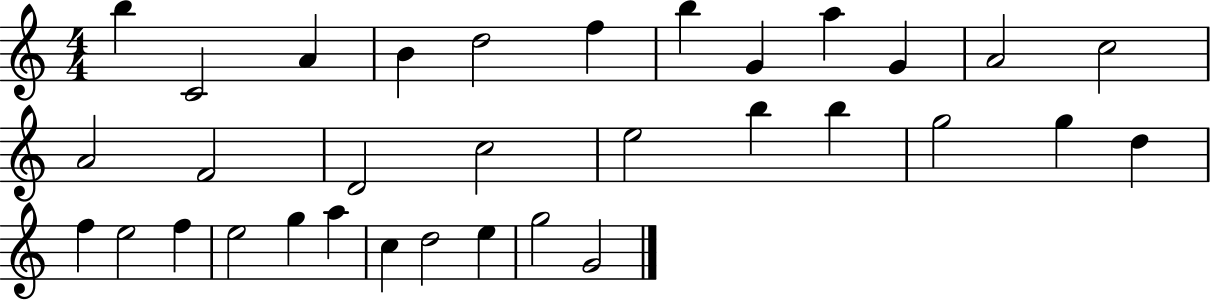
{
  \clef treble
  \numericTimeSignature
  \time 4/4
  \key c \major
  b''4 c'2 a'4 | b'4 d''2 f''4 | b''4 g'4 a''4 g'4 | a'2 c''2 | \break a'2 f'2 | d'2 c''2 | e''2 b''4 b''4 | g''2 g''4 d''4 | \break f''4 e''2 f''4 | e''2 g''4 a''4 | c''4 d''2 e''4 | g''2 g'2 | \break \bar "|."
}